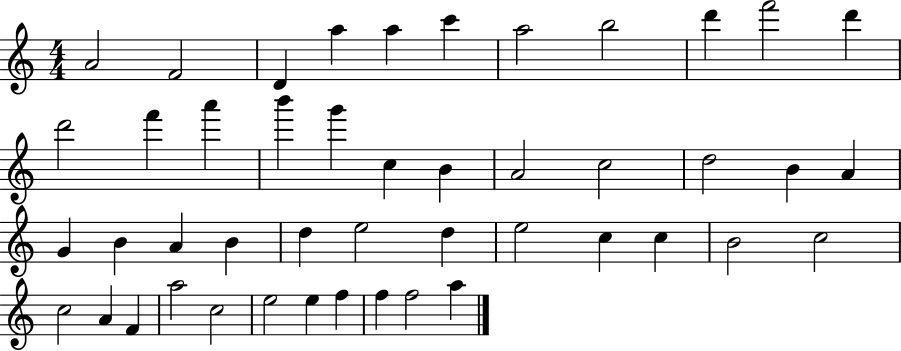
{
  \clef treble
  \numericTimeSignature
  \time 4/4
  \key c \major
  a'2 f'2 | d'4 a''4 a''4 c'''4 | a''2 b''2 | d'''4 f'''2 d'''4 | \break d'''2 f'''4 a'''4 | b'''4 g'''4 c''4 b'4 | a'2 c''2 | d''2 b'4 a'4 | \break g'4 b'4 a'4 b'4 | d''4 e''2 d''4 | e''2 c''4 c''4 | b'2 c''2 | \break c''2 a'4 f'4 | a''2 c''2 | e''2 e''4 f''4 | f''4 f''2 a''4 | \break \bar "|."
}